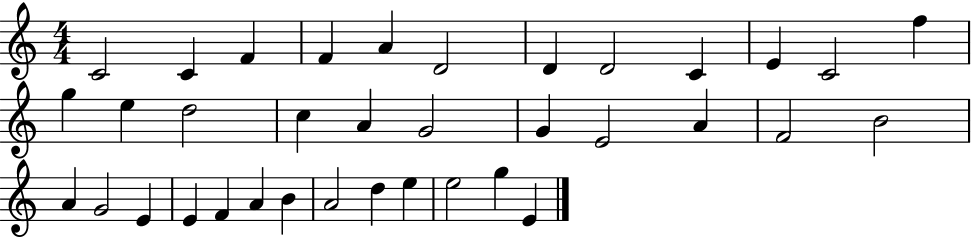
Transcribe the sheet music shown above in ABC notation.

X:1
T:
M:4/4
L:1/8
K:C
C4 C2 F2 | F2 A2 D4 | D2 D4 C2 | E2 C4 f2 |
g2 e2 d4 | c2 A2 G4 | G2 E4 A2 | F4 B4 |
A2 G4 E2 | E2 F2 A2 B2 | A4 d2 e2 | e4 g2 E2 |]